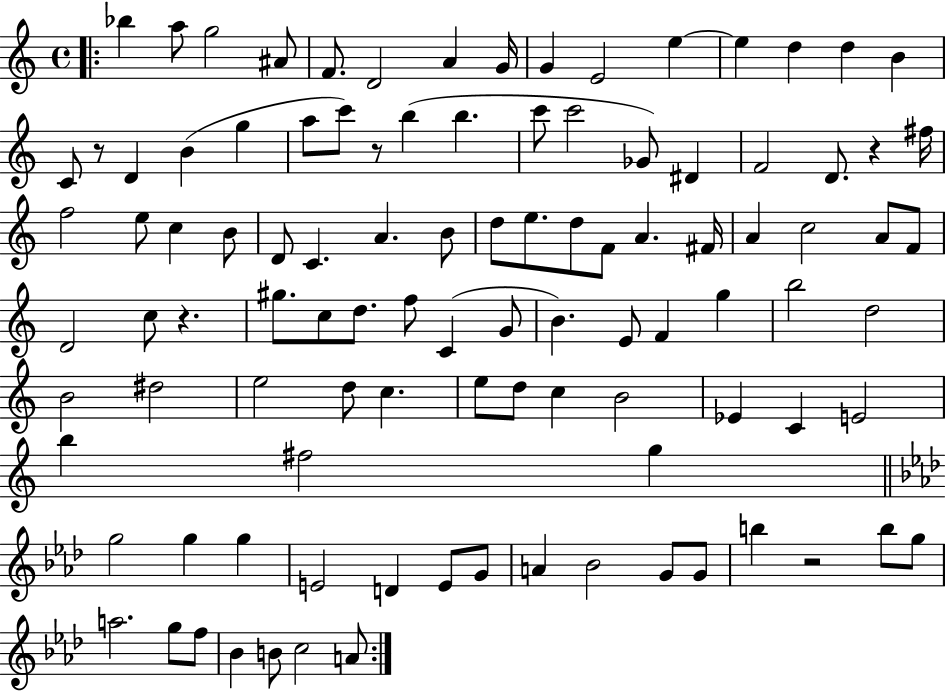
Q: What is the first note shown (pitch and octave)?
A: Bb5